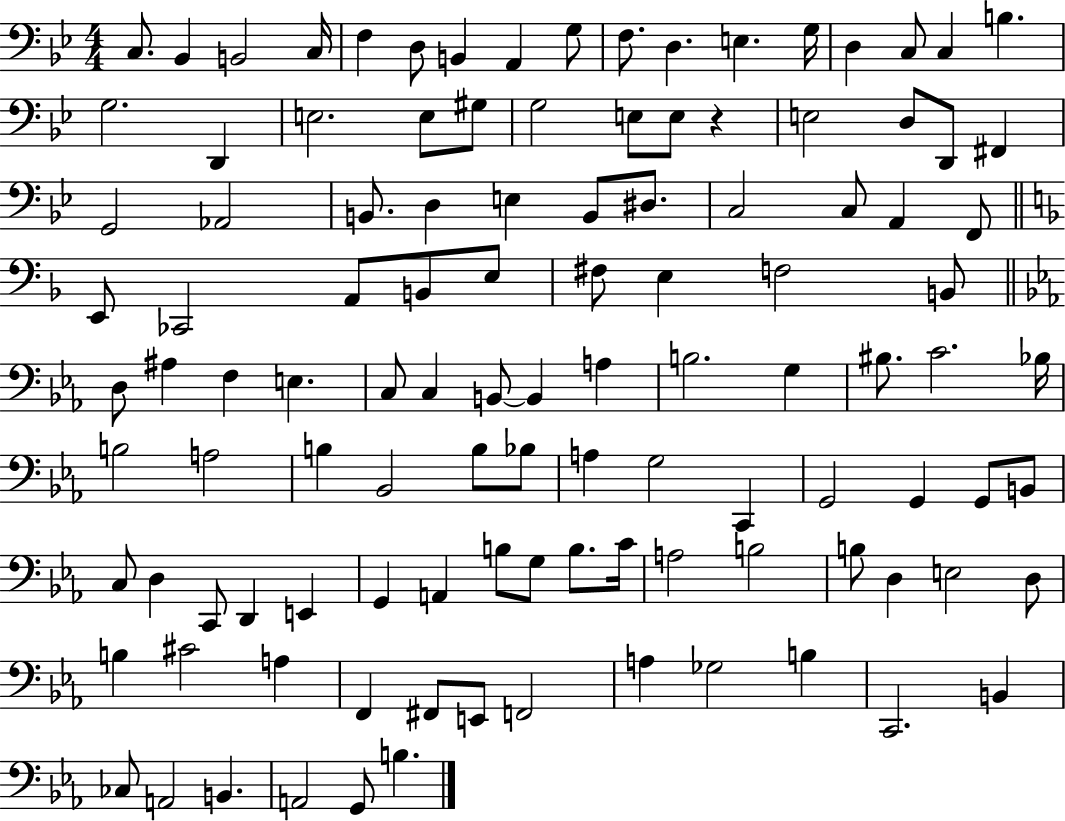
C3/e. Bb2/q B2/h C3/s F3/q D3/e B2/q A2/q G3/e F3/e. D3/q. E3/q. G3/s D3/q C3/e C3/q B3/q. G3/h. D2/q E3/h. E3/e G#3/e G3/h E3/e E3/e R/q E3/h D3/e D2/e F#2/q G2/h Ab2/h B2/e. D3/q E3/q B2/e D#3/e. C3/h C3/e A2/q F2/e E2/e Cb2/h A2/e B2/e E3/e F#3/e E3/q F3/h B2/e D3/e A#3/q F3/q E3/q. C3/e C3/q B2/e B2/q A3/q B3/h. G3/q B#3/e. C4/h. Bb3/s B3/h A3/h B3/q Bb2/h B3/e Bb3/e A3/q G3/h C2/q G2/h G2/q G2/e B2/e C3/e D3/q C2/e D2/q E2/q G2/q A2/q B3/e G3/e B3/e. C4/s A3/h B3/h B3/e D3/q E3/h D3/e B3/q C#4/h A3/q F2/q F#2/e E2/e F2/h A3/q Gb3/h B3/q C2/h. B2/q Cb3/e A2/h B2/q. A2/h G2/e B3/q.